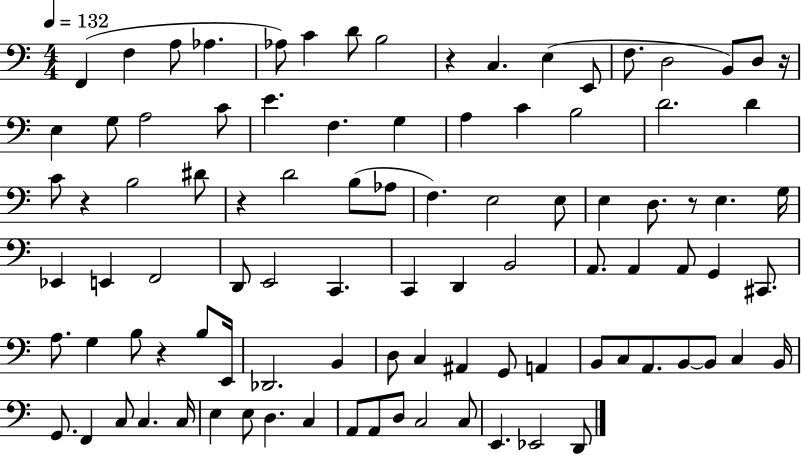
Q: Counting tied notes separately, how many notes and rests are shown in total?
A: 96